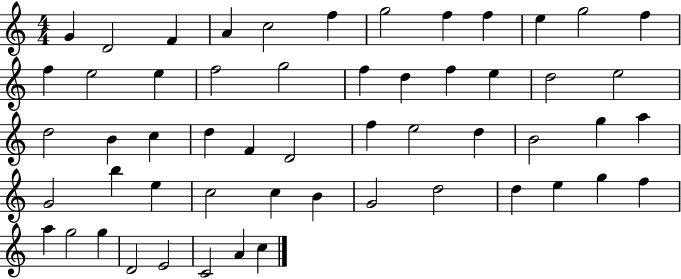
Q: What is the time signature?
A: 4/4